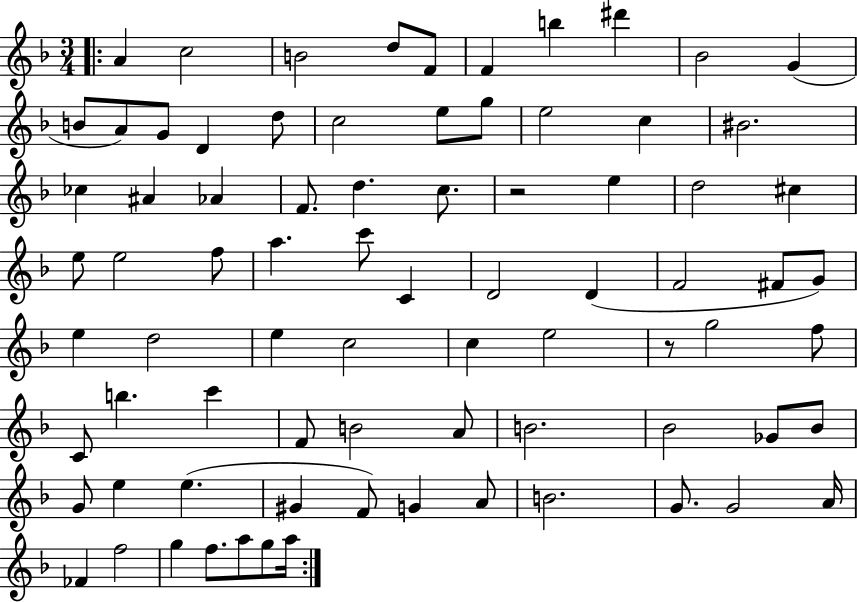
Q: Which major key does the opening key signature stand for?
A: F major